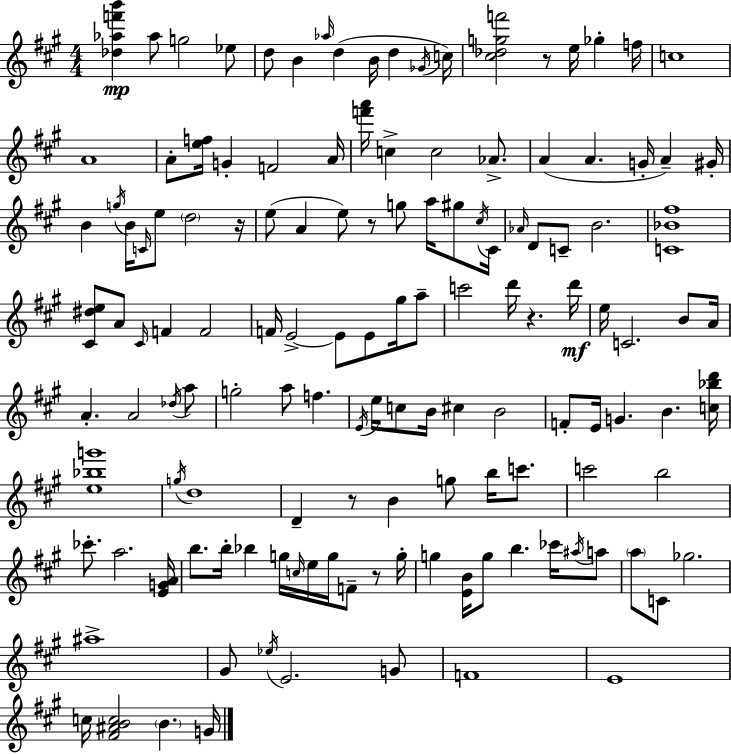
X:1
T:
M:4/4
L:1/8
K:A
!mp![_d_a=f'b']2 _a =g4 _e | d B2 {_a/2} (d2 B/2 d2 {/_G/2} =c/2) | [c_d=g=f']4 z e/2 ._g2 =f/2 | =c8 |
A8 | .A [e=f]/2 .=G2 =F4 A/2 | [=f'a']/2 !accent!=c2 =c4 !accent!_A3/2 | (A2 A3 .=G/2 !tenuto!A2) .^G/2 |
B2 {/=g/2} B/2 {=C/2} e d4 z/2 | (e A2 e) z =g a/2 ^g {/c/2} C/2 | {_A/2} D !tenuto!=C B6 | [=C_Bf]8 |
[C^de] A {C/2} =F2 =F4 | =F/2 !accent!E4- E E g/2 !tenuto!a | =c'4 d'/2 z3 !mf!d'/2 | e/2 =C6 B A/2 |
.A3 A4 {/_d/2} a | .=g4 a =f3 | {/E/2} e/2 =c B/2 ^c2 B4 | .=F E/2 =G3 B3 [=c_bd']/2 |
[e_b=g']8 | {/=g/2} d8 | !tenuto!D2 z B2 =g b/2 =c'3/2 | =c'4 b4 |
._c'3/2 a6 [E=GA]/2 | b3/2 .b/2 _b2 =g/2 {=c/2} e/2 =g/2 !tenuto!=F z .=g/2 | =g2 [EB]/2 =g b3 _c'/2 {/^a/2} =a | a =C _g6 |
!accent!^a8 | G {/_e/2} =E6 =G | =F8 | E8 |
=c/2 [F^AB=c]4 B3 =G/2 |]